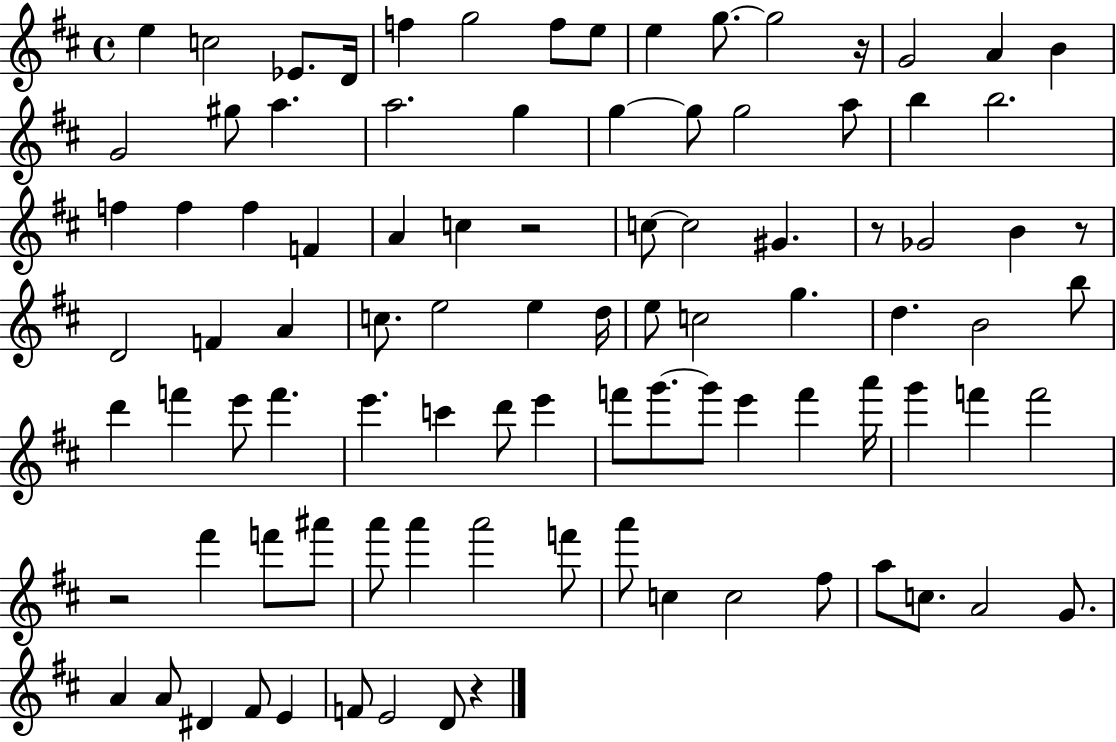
{
  \clef treble
  \time 4/4
  \defaultTimeSignature
  \key d \major
  e''4 c''2 ees'8. d'16 | f''4 g''2 f''8 e''8 | e''4 g''8.~ g''2 r16 | g'2 a'4 b'4 | \break g'2 gis''8 a''4. | a''2. g''4 | g''4~ g''8 g''2 a''8 | b''4 b''2. | \break f''4 f''4 f''4 f'4 | a'4 c''4 r2 | c''8~ c''2 gis'4. | r8 ges'2 b'4 r8 | \break d'2 f'4 a'4 | c''8. e''2 e''4 d''16 | e''8 c''2 g''4. | d''4. b'2 b''8 | \break d'''4 f'''4 e'''8 f'''4. | e'''4. c'''4 d'''8 e'''4 | f'''8 g'''8.~ g'''8 e'''4 f'''4 a'''16 | g'''4 f'''4 f'''2 | \break r2 fis'''4 f'''8 ais'''8 | a'''8 a'''4 a'''2 f'''8 | a'''8 c''4 c''2 fis''8 | a''8 c''8. a'2 g'8. | \break a'4 a'8 dis'4 fis'8 e'4 | f'8 e'2 d'8 r4 | \bar "|."
}